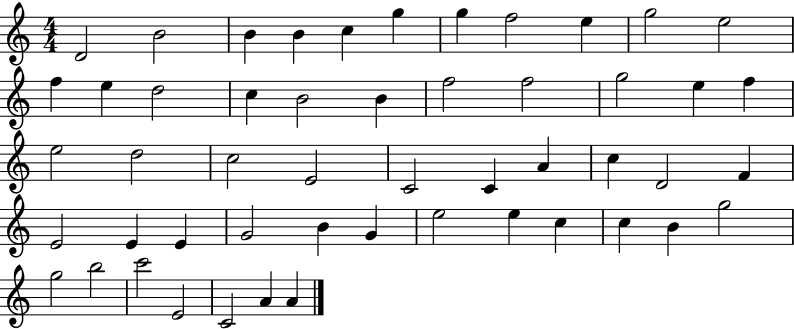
D4/h B4/h B4/q B4/q C5/q G5/q G5/q F5/h E5/q G5/h E5/h F5/q E5/q D5/h C5/q B4/h B4/q F5/h F5/h G5/h E5/q F5/q E5/h D5/h C5/h E4/h C4/h C4/q A4/q C5/q D4/h F4/q E4/h E4/q E4/q G4/h B4/q G4/q E5/h E5/q C5/q C5/q B4/q G5/h G5/h B5/h C6/h E4/h C4/h A4/q A4/q